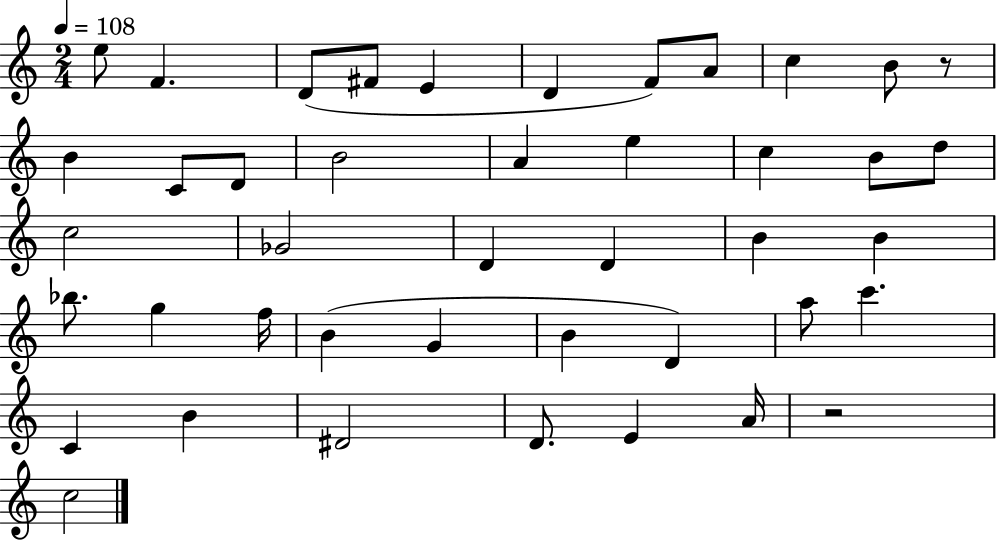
{
  \clef treble
  \numericTimeSignature
  \time 2/4
  \key c \major
  \tempo 4 = 108
  e''8 f'4. | d'8( fis'8 e'4 | d'4 f'8) a'8 | c''4 b'8 r8 | \break b'4 c'8 d'8 | b'2 | a'4 e''4 | c''4 b'8 d''8 | \break c''2 | ges'2 | d'4 d'4 | b'4 b'4 | \break bes''8. g''4 f''16 | b'4( g'4 | b'4 d'4) | a''8 c'''4. | \break c'4 b'4 | dis'2 | d'8. e'4 a'16 | r2 | \break c''2 | \bar "|."
}